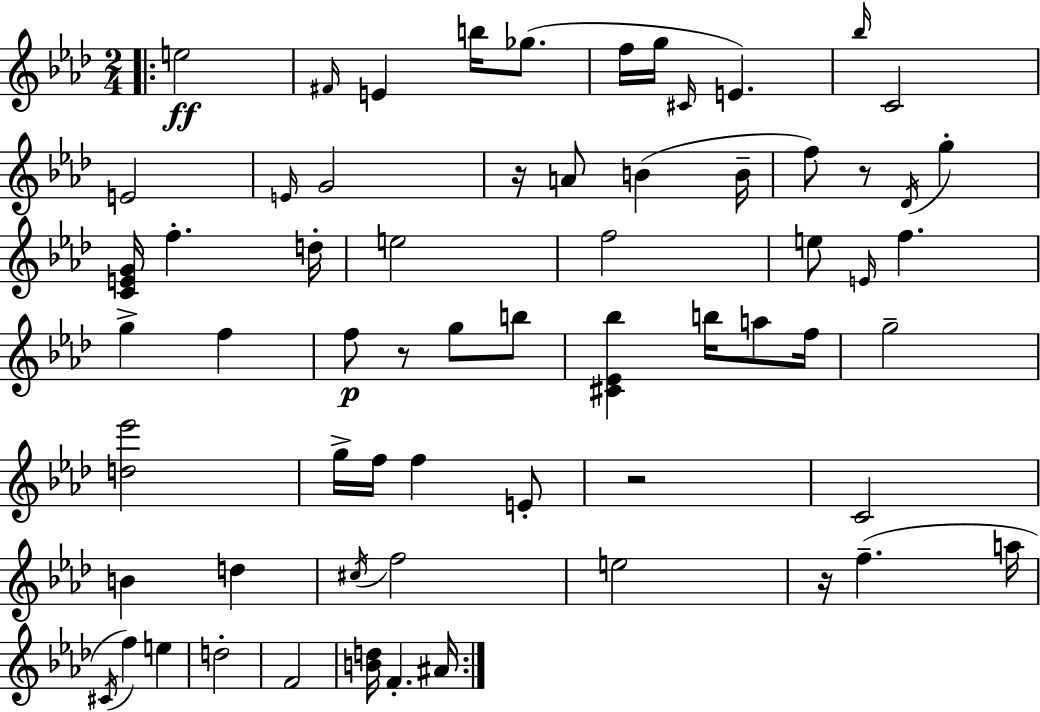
{
  \clef treble
  \numericTimeSignature
  \time 2/4
  \key f \minor
  \repeat volta 2 { \bar ".|:" e''2\ff | \grace { fis'16 } e'4 b''16 ges''8.( | f''16 g''16 \grace { cis'16 } e'4.) | \grace { bes''16 } c'2 | \break e'2 | \grace { e'16 } g'2 | r16 a'8 b'4( b'16-- | f''8) r8 \acciaccatura { des'16 } g''4-. | \break <c' e' g'>16 f''4.-. d''16-. | e''2 | f''2 | e''8 \grace { e'16 } f''4. | \break g''4-> f''4 | f''8\p r8 g''8 b''8 | <cis' ees' bes''>4 b''16 a''8 f''16 | g''2-- | \break <d'' ees'''>2 | g''16-> f''16 f''4 e'8-. | r2 | c'2 | \break b'4 d''4 | \acciaccatura { cis''16 } f''2 | e''2 | r16 f''4.--( a''16 | \break \acciaccatura { cis'16 } f''4) e''4 | d''2-. | f'2 | <b' d''>16 f'4.-. ais'16 | \break }
}